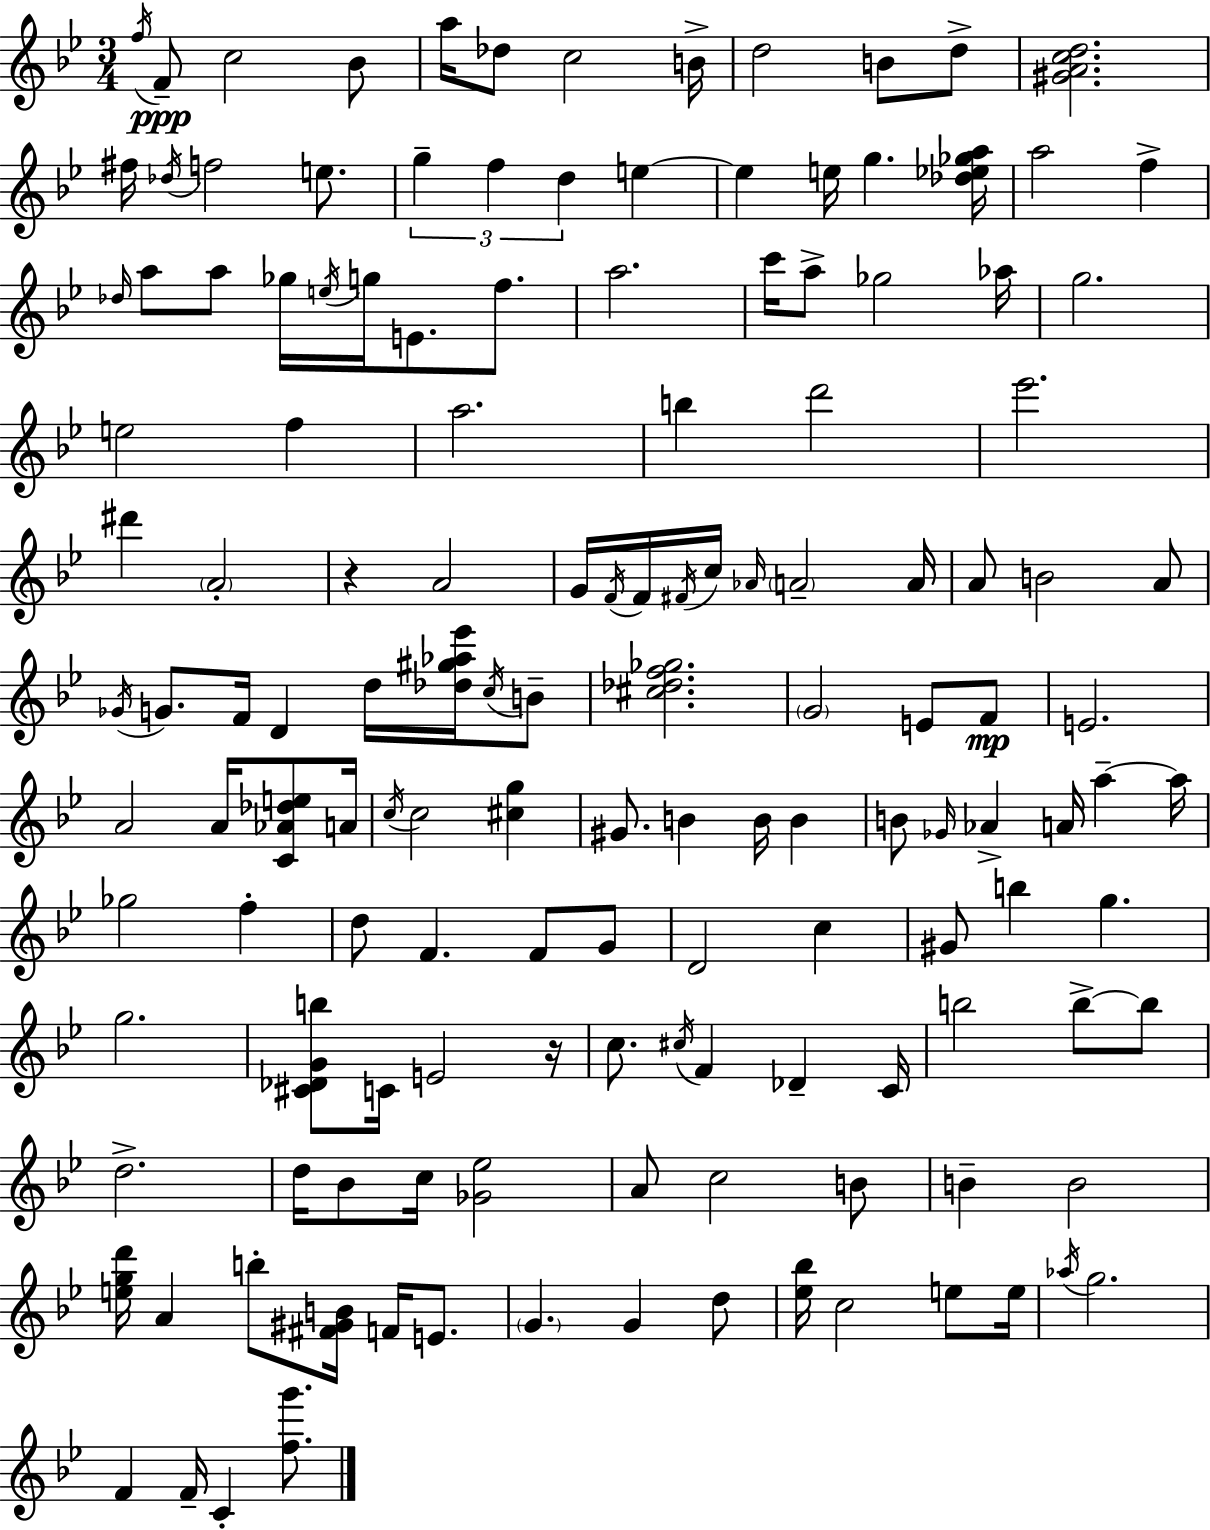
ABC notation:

X:1
T:
M:3/4
L:1/8
K:Gm
{/f/2} !ppp!!tenuto!F c4 B | a/2 _d c4 !accent!=B/2 | d4 =B !accent!d | [^GAcd]6 |
^f/2 {/_d/2} =f4 =e3/2 | (3!tenuto!g2 f2 d2 =e2- | =e2 =e/2 g3 [_d_e_ga]/2 | a4 !accent!f2 |
{_d/2} a a _g/2 {/=e/2} =g/2 =E3/2 f3/2 | a6 | c'/2 !accent!a _g4 _a/2 | g6 |
=e4 f2 | a6 | =b2 d'4 | e'6 |
^d'2 .A4 | z2 A4 | G/2 {/F/2} F/2 {/^F/2} c/2 {_A/2} !tenuto!=A4 =A/2 | A =B4 A |
{/_G/2} =G3/2 F/2 D2 d/2 [_d^g_ae']/2 {/c/2} !tenuto!=B | [^c_df_g]6 | G4 =E !mp!F | =E6 |
A4 A/2 [C_A_d=e] =A/2 | {/c/2} c4 [^cg]2 | ^G3/2 =B2 =B/2 =B2 | =B {_G/2} !accent!_A2 =A/2 !tenuto!=a2- =a/2 |
_g4 .f2 | d F3 F G | D4 c2 | ^G =b2 =g3 |
g6 | [^C_DG=b] =C/2 =E4 z/2 | c3/2 {/^c/2} F2 !tenuto!_D2 =C/2 | =b4 !accent!=b- =b |
!accent!d6 | d/2 B c/2 [_Ge]4 | A c4 =B | !tenuto!=B2 =B4 |
[=egd']/2 A2 .=b [^F^G=B]/2 =F/2 =E3/2 | G3 G2 d | [eb]/2 c4 =e =e/2 | {/_a/2} g6 |
F2 !tenuto!F/2 .C2 [fg']3/2 |]